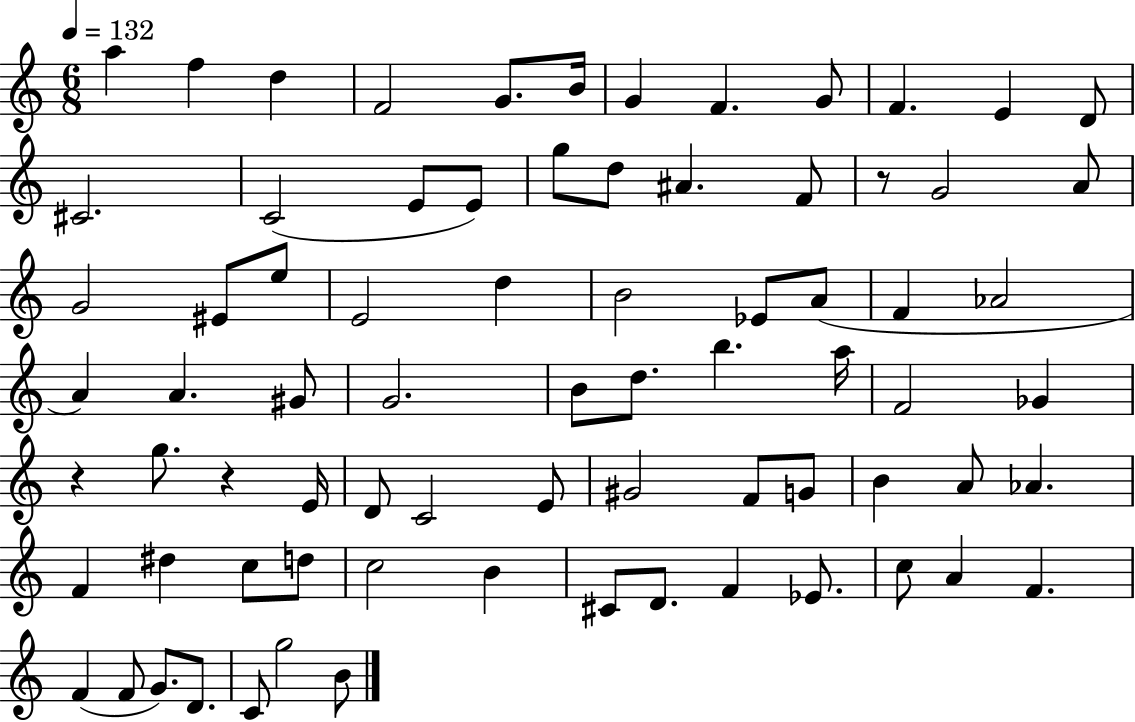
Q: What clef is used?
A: treble